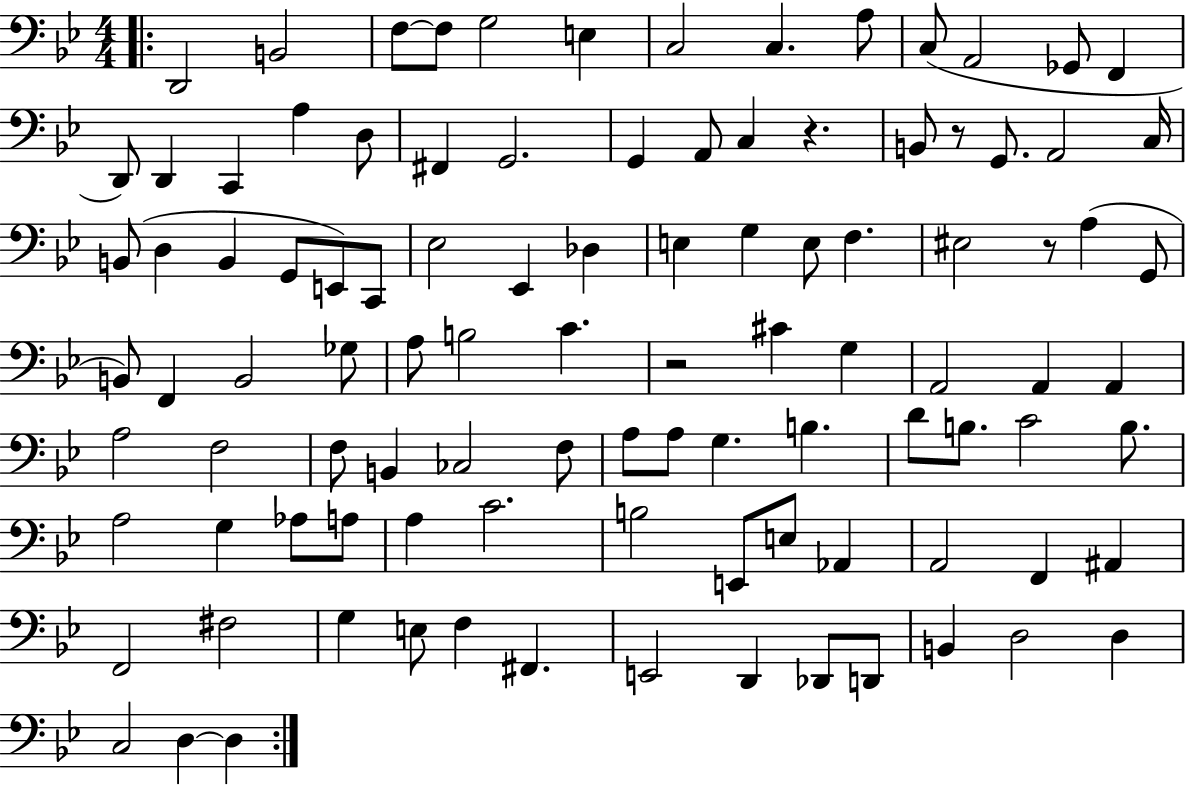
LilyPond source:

{
  \clef bass
  \numericTimeSignature
  \time 4/4
  \key bes \major
  \repeat volta 2 { \bar ".|:" d,2 b,2 | f8~ f8 g2 e4 | c2 c4. a8 | c8( a,2 ges,8 f,4 | \break d,8) d,4 c,4 a4 d8 | fis,4 g,2. | g,4 a,8 c4 r4. | b,8 r8 g,8. a,2 c16 | \break b,8( d4 b,4 g,8 e,8) c,8 | ees2 ees,4 des4 | e4 g4 e8 f4. | eis2 r8 a4( g,8 | \break b,8) f,4 b,2 ges8 | a8 b2 c'4. | r2 cis'4 g4 | a,2 a,4 a,4 | \break a2 f2 | f8 b,4 ces2 f8 | a8 a8 g4. b4. | d'8 b8. c'2 b8. | \break a2 g4 aes8 a8 | a4 c'2. | b2 e,8 e8 aes,4 | a,2 f,4 ais,4 | \break f,2 fis2 | g4 e8 f4 fis,4. | e,2 d,4 des,8 d,8 | b,4 d2 d4 | \break c2 d4~ d4 | }
}